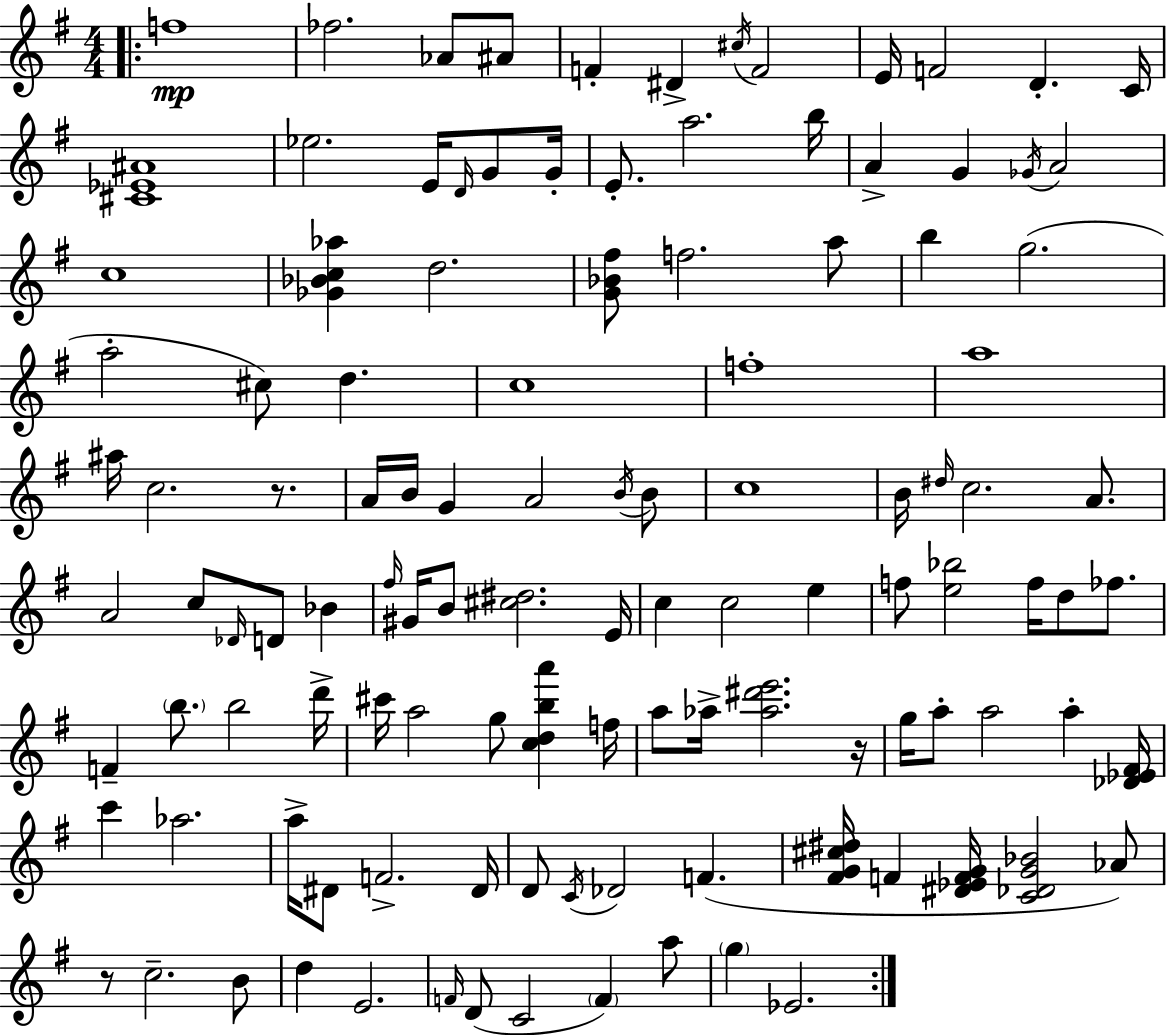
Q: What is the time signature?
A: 4/4